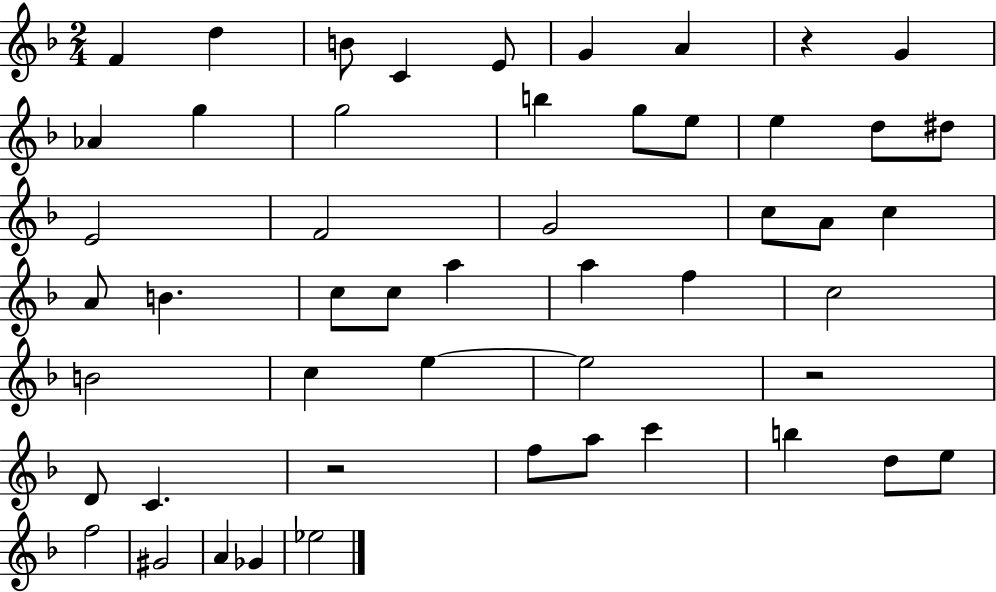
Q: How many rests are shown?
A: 3